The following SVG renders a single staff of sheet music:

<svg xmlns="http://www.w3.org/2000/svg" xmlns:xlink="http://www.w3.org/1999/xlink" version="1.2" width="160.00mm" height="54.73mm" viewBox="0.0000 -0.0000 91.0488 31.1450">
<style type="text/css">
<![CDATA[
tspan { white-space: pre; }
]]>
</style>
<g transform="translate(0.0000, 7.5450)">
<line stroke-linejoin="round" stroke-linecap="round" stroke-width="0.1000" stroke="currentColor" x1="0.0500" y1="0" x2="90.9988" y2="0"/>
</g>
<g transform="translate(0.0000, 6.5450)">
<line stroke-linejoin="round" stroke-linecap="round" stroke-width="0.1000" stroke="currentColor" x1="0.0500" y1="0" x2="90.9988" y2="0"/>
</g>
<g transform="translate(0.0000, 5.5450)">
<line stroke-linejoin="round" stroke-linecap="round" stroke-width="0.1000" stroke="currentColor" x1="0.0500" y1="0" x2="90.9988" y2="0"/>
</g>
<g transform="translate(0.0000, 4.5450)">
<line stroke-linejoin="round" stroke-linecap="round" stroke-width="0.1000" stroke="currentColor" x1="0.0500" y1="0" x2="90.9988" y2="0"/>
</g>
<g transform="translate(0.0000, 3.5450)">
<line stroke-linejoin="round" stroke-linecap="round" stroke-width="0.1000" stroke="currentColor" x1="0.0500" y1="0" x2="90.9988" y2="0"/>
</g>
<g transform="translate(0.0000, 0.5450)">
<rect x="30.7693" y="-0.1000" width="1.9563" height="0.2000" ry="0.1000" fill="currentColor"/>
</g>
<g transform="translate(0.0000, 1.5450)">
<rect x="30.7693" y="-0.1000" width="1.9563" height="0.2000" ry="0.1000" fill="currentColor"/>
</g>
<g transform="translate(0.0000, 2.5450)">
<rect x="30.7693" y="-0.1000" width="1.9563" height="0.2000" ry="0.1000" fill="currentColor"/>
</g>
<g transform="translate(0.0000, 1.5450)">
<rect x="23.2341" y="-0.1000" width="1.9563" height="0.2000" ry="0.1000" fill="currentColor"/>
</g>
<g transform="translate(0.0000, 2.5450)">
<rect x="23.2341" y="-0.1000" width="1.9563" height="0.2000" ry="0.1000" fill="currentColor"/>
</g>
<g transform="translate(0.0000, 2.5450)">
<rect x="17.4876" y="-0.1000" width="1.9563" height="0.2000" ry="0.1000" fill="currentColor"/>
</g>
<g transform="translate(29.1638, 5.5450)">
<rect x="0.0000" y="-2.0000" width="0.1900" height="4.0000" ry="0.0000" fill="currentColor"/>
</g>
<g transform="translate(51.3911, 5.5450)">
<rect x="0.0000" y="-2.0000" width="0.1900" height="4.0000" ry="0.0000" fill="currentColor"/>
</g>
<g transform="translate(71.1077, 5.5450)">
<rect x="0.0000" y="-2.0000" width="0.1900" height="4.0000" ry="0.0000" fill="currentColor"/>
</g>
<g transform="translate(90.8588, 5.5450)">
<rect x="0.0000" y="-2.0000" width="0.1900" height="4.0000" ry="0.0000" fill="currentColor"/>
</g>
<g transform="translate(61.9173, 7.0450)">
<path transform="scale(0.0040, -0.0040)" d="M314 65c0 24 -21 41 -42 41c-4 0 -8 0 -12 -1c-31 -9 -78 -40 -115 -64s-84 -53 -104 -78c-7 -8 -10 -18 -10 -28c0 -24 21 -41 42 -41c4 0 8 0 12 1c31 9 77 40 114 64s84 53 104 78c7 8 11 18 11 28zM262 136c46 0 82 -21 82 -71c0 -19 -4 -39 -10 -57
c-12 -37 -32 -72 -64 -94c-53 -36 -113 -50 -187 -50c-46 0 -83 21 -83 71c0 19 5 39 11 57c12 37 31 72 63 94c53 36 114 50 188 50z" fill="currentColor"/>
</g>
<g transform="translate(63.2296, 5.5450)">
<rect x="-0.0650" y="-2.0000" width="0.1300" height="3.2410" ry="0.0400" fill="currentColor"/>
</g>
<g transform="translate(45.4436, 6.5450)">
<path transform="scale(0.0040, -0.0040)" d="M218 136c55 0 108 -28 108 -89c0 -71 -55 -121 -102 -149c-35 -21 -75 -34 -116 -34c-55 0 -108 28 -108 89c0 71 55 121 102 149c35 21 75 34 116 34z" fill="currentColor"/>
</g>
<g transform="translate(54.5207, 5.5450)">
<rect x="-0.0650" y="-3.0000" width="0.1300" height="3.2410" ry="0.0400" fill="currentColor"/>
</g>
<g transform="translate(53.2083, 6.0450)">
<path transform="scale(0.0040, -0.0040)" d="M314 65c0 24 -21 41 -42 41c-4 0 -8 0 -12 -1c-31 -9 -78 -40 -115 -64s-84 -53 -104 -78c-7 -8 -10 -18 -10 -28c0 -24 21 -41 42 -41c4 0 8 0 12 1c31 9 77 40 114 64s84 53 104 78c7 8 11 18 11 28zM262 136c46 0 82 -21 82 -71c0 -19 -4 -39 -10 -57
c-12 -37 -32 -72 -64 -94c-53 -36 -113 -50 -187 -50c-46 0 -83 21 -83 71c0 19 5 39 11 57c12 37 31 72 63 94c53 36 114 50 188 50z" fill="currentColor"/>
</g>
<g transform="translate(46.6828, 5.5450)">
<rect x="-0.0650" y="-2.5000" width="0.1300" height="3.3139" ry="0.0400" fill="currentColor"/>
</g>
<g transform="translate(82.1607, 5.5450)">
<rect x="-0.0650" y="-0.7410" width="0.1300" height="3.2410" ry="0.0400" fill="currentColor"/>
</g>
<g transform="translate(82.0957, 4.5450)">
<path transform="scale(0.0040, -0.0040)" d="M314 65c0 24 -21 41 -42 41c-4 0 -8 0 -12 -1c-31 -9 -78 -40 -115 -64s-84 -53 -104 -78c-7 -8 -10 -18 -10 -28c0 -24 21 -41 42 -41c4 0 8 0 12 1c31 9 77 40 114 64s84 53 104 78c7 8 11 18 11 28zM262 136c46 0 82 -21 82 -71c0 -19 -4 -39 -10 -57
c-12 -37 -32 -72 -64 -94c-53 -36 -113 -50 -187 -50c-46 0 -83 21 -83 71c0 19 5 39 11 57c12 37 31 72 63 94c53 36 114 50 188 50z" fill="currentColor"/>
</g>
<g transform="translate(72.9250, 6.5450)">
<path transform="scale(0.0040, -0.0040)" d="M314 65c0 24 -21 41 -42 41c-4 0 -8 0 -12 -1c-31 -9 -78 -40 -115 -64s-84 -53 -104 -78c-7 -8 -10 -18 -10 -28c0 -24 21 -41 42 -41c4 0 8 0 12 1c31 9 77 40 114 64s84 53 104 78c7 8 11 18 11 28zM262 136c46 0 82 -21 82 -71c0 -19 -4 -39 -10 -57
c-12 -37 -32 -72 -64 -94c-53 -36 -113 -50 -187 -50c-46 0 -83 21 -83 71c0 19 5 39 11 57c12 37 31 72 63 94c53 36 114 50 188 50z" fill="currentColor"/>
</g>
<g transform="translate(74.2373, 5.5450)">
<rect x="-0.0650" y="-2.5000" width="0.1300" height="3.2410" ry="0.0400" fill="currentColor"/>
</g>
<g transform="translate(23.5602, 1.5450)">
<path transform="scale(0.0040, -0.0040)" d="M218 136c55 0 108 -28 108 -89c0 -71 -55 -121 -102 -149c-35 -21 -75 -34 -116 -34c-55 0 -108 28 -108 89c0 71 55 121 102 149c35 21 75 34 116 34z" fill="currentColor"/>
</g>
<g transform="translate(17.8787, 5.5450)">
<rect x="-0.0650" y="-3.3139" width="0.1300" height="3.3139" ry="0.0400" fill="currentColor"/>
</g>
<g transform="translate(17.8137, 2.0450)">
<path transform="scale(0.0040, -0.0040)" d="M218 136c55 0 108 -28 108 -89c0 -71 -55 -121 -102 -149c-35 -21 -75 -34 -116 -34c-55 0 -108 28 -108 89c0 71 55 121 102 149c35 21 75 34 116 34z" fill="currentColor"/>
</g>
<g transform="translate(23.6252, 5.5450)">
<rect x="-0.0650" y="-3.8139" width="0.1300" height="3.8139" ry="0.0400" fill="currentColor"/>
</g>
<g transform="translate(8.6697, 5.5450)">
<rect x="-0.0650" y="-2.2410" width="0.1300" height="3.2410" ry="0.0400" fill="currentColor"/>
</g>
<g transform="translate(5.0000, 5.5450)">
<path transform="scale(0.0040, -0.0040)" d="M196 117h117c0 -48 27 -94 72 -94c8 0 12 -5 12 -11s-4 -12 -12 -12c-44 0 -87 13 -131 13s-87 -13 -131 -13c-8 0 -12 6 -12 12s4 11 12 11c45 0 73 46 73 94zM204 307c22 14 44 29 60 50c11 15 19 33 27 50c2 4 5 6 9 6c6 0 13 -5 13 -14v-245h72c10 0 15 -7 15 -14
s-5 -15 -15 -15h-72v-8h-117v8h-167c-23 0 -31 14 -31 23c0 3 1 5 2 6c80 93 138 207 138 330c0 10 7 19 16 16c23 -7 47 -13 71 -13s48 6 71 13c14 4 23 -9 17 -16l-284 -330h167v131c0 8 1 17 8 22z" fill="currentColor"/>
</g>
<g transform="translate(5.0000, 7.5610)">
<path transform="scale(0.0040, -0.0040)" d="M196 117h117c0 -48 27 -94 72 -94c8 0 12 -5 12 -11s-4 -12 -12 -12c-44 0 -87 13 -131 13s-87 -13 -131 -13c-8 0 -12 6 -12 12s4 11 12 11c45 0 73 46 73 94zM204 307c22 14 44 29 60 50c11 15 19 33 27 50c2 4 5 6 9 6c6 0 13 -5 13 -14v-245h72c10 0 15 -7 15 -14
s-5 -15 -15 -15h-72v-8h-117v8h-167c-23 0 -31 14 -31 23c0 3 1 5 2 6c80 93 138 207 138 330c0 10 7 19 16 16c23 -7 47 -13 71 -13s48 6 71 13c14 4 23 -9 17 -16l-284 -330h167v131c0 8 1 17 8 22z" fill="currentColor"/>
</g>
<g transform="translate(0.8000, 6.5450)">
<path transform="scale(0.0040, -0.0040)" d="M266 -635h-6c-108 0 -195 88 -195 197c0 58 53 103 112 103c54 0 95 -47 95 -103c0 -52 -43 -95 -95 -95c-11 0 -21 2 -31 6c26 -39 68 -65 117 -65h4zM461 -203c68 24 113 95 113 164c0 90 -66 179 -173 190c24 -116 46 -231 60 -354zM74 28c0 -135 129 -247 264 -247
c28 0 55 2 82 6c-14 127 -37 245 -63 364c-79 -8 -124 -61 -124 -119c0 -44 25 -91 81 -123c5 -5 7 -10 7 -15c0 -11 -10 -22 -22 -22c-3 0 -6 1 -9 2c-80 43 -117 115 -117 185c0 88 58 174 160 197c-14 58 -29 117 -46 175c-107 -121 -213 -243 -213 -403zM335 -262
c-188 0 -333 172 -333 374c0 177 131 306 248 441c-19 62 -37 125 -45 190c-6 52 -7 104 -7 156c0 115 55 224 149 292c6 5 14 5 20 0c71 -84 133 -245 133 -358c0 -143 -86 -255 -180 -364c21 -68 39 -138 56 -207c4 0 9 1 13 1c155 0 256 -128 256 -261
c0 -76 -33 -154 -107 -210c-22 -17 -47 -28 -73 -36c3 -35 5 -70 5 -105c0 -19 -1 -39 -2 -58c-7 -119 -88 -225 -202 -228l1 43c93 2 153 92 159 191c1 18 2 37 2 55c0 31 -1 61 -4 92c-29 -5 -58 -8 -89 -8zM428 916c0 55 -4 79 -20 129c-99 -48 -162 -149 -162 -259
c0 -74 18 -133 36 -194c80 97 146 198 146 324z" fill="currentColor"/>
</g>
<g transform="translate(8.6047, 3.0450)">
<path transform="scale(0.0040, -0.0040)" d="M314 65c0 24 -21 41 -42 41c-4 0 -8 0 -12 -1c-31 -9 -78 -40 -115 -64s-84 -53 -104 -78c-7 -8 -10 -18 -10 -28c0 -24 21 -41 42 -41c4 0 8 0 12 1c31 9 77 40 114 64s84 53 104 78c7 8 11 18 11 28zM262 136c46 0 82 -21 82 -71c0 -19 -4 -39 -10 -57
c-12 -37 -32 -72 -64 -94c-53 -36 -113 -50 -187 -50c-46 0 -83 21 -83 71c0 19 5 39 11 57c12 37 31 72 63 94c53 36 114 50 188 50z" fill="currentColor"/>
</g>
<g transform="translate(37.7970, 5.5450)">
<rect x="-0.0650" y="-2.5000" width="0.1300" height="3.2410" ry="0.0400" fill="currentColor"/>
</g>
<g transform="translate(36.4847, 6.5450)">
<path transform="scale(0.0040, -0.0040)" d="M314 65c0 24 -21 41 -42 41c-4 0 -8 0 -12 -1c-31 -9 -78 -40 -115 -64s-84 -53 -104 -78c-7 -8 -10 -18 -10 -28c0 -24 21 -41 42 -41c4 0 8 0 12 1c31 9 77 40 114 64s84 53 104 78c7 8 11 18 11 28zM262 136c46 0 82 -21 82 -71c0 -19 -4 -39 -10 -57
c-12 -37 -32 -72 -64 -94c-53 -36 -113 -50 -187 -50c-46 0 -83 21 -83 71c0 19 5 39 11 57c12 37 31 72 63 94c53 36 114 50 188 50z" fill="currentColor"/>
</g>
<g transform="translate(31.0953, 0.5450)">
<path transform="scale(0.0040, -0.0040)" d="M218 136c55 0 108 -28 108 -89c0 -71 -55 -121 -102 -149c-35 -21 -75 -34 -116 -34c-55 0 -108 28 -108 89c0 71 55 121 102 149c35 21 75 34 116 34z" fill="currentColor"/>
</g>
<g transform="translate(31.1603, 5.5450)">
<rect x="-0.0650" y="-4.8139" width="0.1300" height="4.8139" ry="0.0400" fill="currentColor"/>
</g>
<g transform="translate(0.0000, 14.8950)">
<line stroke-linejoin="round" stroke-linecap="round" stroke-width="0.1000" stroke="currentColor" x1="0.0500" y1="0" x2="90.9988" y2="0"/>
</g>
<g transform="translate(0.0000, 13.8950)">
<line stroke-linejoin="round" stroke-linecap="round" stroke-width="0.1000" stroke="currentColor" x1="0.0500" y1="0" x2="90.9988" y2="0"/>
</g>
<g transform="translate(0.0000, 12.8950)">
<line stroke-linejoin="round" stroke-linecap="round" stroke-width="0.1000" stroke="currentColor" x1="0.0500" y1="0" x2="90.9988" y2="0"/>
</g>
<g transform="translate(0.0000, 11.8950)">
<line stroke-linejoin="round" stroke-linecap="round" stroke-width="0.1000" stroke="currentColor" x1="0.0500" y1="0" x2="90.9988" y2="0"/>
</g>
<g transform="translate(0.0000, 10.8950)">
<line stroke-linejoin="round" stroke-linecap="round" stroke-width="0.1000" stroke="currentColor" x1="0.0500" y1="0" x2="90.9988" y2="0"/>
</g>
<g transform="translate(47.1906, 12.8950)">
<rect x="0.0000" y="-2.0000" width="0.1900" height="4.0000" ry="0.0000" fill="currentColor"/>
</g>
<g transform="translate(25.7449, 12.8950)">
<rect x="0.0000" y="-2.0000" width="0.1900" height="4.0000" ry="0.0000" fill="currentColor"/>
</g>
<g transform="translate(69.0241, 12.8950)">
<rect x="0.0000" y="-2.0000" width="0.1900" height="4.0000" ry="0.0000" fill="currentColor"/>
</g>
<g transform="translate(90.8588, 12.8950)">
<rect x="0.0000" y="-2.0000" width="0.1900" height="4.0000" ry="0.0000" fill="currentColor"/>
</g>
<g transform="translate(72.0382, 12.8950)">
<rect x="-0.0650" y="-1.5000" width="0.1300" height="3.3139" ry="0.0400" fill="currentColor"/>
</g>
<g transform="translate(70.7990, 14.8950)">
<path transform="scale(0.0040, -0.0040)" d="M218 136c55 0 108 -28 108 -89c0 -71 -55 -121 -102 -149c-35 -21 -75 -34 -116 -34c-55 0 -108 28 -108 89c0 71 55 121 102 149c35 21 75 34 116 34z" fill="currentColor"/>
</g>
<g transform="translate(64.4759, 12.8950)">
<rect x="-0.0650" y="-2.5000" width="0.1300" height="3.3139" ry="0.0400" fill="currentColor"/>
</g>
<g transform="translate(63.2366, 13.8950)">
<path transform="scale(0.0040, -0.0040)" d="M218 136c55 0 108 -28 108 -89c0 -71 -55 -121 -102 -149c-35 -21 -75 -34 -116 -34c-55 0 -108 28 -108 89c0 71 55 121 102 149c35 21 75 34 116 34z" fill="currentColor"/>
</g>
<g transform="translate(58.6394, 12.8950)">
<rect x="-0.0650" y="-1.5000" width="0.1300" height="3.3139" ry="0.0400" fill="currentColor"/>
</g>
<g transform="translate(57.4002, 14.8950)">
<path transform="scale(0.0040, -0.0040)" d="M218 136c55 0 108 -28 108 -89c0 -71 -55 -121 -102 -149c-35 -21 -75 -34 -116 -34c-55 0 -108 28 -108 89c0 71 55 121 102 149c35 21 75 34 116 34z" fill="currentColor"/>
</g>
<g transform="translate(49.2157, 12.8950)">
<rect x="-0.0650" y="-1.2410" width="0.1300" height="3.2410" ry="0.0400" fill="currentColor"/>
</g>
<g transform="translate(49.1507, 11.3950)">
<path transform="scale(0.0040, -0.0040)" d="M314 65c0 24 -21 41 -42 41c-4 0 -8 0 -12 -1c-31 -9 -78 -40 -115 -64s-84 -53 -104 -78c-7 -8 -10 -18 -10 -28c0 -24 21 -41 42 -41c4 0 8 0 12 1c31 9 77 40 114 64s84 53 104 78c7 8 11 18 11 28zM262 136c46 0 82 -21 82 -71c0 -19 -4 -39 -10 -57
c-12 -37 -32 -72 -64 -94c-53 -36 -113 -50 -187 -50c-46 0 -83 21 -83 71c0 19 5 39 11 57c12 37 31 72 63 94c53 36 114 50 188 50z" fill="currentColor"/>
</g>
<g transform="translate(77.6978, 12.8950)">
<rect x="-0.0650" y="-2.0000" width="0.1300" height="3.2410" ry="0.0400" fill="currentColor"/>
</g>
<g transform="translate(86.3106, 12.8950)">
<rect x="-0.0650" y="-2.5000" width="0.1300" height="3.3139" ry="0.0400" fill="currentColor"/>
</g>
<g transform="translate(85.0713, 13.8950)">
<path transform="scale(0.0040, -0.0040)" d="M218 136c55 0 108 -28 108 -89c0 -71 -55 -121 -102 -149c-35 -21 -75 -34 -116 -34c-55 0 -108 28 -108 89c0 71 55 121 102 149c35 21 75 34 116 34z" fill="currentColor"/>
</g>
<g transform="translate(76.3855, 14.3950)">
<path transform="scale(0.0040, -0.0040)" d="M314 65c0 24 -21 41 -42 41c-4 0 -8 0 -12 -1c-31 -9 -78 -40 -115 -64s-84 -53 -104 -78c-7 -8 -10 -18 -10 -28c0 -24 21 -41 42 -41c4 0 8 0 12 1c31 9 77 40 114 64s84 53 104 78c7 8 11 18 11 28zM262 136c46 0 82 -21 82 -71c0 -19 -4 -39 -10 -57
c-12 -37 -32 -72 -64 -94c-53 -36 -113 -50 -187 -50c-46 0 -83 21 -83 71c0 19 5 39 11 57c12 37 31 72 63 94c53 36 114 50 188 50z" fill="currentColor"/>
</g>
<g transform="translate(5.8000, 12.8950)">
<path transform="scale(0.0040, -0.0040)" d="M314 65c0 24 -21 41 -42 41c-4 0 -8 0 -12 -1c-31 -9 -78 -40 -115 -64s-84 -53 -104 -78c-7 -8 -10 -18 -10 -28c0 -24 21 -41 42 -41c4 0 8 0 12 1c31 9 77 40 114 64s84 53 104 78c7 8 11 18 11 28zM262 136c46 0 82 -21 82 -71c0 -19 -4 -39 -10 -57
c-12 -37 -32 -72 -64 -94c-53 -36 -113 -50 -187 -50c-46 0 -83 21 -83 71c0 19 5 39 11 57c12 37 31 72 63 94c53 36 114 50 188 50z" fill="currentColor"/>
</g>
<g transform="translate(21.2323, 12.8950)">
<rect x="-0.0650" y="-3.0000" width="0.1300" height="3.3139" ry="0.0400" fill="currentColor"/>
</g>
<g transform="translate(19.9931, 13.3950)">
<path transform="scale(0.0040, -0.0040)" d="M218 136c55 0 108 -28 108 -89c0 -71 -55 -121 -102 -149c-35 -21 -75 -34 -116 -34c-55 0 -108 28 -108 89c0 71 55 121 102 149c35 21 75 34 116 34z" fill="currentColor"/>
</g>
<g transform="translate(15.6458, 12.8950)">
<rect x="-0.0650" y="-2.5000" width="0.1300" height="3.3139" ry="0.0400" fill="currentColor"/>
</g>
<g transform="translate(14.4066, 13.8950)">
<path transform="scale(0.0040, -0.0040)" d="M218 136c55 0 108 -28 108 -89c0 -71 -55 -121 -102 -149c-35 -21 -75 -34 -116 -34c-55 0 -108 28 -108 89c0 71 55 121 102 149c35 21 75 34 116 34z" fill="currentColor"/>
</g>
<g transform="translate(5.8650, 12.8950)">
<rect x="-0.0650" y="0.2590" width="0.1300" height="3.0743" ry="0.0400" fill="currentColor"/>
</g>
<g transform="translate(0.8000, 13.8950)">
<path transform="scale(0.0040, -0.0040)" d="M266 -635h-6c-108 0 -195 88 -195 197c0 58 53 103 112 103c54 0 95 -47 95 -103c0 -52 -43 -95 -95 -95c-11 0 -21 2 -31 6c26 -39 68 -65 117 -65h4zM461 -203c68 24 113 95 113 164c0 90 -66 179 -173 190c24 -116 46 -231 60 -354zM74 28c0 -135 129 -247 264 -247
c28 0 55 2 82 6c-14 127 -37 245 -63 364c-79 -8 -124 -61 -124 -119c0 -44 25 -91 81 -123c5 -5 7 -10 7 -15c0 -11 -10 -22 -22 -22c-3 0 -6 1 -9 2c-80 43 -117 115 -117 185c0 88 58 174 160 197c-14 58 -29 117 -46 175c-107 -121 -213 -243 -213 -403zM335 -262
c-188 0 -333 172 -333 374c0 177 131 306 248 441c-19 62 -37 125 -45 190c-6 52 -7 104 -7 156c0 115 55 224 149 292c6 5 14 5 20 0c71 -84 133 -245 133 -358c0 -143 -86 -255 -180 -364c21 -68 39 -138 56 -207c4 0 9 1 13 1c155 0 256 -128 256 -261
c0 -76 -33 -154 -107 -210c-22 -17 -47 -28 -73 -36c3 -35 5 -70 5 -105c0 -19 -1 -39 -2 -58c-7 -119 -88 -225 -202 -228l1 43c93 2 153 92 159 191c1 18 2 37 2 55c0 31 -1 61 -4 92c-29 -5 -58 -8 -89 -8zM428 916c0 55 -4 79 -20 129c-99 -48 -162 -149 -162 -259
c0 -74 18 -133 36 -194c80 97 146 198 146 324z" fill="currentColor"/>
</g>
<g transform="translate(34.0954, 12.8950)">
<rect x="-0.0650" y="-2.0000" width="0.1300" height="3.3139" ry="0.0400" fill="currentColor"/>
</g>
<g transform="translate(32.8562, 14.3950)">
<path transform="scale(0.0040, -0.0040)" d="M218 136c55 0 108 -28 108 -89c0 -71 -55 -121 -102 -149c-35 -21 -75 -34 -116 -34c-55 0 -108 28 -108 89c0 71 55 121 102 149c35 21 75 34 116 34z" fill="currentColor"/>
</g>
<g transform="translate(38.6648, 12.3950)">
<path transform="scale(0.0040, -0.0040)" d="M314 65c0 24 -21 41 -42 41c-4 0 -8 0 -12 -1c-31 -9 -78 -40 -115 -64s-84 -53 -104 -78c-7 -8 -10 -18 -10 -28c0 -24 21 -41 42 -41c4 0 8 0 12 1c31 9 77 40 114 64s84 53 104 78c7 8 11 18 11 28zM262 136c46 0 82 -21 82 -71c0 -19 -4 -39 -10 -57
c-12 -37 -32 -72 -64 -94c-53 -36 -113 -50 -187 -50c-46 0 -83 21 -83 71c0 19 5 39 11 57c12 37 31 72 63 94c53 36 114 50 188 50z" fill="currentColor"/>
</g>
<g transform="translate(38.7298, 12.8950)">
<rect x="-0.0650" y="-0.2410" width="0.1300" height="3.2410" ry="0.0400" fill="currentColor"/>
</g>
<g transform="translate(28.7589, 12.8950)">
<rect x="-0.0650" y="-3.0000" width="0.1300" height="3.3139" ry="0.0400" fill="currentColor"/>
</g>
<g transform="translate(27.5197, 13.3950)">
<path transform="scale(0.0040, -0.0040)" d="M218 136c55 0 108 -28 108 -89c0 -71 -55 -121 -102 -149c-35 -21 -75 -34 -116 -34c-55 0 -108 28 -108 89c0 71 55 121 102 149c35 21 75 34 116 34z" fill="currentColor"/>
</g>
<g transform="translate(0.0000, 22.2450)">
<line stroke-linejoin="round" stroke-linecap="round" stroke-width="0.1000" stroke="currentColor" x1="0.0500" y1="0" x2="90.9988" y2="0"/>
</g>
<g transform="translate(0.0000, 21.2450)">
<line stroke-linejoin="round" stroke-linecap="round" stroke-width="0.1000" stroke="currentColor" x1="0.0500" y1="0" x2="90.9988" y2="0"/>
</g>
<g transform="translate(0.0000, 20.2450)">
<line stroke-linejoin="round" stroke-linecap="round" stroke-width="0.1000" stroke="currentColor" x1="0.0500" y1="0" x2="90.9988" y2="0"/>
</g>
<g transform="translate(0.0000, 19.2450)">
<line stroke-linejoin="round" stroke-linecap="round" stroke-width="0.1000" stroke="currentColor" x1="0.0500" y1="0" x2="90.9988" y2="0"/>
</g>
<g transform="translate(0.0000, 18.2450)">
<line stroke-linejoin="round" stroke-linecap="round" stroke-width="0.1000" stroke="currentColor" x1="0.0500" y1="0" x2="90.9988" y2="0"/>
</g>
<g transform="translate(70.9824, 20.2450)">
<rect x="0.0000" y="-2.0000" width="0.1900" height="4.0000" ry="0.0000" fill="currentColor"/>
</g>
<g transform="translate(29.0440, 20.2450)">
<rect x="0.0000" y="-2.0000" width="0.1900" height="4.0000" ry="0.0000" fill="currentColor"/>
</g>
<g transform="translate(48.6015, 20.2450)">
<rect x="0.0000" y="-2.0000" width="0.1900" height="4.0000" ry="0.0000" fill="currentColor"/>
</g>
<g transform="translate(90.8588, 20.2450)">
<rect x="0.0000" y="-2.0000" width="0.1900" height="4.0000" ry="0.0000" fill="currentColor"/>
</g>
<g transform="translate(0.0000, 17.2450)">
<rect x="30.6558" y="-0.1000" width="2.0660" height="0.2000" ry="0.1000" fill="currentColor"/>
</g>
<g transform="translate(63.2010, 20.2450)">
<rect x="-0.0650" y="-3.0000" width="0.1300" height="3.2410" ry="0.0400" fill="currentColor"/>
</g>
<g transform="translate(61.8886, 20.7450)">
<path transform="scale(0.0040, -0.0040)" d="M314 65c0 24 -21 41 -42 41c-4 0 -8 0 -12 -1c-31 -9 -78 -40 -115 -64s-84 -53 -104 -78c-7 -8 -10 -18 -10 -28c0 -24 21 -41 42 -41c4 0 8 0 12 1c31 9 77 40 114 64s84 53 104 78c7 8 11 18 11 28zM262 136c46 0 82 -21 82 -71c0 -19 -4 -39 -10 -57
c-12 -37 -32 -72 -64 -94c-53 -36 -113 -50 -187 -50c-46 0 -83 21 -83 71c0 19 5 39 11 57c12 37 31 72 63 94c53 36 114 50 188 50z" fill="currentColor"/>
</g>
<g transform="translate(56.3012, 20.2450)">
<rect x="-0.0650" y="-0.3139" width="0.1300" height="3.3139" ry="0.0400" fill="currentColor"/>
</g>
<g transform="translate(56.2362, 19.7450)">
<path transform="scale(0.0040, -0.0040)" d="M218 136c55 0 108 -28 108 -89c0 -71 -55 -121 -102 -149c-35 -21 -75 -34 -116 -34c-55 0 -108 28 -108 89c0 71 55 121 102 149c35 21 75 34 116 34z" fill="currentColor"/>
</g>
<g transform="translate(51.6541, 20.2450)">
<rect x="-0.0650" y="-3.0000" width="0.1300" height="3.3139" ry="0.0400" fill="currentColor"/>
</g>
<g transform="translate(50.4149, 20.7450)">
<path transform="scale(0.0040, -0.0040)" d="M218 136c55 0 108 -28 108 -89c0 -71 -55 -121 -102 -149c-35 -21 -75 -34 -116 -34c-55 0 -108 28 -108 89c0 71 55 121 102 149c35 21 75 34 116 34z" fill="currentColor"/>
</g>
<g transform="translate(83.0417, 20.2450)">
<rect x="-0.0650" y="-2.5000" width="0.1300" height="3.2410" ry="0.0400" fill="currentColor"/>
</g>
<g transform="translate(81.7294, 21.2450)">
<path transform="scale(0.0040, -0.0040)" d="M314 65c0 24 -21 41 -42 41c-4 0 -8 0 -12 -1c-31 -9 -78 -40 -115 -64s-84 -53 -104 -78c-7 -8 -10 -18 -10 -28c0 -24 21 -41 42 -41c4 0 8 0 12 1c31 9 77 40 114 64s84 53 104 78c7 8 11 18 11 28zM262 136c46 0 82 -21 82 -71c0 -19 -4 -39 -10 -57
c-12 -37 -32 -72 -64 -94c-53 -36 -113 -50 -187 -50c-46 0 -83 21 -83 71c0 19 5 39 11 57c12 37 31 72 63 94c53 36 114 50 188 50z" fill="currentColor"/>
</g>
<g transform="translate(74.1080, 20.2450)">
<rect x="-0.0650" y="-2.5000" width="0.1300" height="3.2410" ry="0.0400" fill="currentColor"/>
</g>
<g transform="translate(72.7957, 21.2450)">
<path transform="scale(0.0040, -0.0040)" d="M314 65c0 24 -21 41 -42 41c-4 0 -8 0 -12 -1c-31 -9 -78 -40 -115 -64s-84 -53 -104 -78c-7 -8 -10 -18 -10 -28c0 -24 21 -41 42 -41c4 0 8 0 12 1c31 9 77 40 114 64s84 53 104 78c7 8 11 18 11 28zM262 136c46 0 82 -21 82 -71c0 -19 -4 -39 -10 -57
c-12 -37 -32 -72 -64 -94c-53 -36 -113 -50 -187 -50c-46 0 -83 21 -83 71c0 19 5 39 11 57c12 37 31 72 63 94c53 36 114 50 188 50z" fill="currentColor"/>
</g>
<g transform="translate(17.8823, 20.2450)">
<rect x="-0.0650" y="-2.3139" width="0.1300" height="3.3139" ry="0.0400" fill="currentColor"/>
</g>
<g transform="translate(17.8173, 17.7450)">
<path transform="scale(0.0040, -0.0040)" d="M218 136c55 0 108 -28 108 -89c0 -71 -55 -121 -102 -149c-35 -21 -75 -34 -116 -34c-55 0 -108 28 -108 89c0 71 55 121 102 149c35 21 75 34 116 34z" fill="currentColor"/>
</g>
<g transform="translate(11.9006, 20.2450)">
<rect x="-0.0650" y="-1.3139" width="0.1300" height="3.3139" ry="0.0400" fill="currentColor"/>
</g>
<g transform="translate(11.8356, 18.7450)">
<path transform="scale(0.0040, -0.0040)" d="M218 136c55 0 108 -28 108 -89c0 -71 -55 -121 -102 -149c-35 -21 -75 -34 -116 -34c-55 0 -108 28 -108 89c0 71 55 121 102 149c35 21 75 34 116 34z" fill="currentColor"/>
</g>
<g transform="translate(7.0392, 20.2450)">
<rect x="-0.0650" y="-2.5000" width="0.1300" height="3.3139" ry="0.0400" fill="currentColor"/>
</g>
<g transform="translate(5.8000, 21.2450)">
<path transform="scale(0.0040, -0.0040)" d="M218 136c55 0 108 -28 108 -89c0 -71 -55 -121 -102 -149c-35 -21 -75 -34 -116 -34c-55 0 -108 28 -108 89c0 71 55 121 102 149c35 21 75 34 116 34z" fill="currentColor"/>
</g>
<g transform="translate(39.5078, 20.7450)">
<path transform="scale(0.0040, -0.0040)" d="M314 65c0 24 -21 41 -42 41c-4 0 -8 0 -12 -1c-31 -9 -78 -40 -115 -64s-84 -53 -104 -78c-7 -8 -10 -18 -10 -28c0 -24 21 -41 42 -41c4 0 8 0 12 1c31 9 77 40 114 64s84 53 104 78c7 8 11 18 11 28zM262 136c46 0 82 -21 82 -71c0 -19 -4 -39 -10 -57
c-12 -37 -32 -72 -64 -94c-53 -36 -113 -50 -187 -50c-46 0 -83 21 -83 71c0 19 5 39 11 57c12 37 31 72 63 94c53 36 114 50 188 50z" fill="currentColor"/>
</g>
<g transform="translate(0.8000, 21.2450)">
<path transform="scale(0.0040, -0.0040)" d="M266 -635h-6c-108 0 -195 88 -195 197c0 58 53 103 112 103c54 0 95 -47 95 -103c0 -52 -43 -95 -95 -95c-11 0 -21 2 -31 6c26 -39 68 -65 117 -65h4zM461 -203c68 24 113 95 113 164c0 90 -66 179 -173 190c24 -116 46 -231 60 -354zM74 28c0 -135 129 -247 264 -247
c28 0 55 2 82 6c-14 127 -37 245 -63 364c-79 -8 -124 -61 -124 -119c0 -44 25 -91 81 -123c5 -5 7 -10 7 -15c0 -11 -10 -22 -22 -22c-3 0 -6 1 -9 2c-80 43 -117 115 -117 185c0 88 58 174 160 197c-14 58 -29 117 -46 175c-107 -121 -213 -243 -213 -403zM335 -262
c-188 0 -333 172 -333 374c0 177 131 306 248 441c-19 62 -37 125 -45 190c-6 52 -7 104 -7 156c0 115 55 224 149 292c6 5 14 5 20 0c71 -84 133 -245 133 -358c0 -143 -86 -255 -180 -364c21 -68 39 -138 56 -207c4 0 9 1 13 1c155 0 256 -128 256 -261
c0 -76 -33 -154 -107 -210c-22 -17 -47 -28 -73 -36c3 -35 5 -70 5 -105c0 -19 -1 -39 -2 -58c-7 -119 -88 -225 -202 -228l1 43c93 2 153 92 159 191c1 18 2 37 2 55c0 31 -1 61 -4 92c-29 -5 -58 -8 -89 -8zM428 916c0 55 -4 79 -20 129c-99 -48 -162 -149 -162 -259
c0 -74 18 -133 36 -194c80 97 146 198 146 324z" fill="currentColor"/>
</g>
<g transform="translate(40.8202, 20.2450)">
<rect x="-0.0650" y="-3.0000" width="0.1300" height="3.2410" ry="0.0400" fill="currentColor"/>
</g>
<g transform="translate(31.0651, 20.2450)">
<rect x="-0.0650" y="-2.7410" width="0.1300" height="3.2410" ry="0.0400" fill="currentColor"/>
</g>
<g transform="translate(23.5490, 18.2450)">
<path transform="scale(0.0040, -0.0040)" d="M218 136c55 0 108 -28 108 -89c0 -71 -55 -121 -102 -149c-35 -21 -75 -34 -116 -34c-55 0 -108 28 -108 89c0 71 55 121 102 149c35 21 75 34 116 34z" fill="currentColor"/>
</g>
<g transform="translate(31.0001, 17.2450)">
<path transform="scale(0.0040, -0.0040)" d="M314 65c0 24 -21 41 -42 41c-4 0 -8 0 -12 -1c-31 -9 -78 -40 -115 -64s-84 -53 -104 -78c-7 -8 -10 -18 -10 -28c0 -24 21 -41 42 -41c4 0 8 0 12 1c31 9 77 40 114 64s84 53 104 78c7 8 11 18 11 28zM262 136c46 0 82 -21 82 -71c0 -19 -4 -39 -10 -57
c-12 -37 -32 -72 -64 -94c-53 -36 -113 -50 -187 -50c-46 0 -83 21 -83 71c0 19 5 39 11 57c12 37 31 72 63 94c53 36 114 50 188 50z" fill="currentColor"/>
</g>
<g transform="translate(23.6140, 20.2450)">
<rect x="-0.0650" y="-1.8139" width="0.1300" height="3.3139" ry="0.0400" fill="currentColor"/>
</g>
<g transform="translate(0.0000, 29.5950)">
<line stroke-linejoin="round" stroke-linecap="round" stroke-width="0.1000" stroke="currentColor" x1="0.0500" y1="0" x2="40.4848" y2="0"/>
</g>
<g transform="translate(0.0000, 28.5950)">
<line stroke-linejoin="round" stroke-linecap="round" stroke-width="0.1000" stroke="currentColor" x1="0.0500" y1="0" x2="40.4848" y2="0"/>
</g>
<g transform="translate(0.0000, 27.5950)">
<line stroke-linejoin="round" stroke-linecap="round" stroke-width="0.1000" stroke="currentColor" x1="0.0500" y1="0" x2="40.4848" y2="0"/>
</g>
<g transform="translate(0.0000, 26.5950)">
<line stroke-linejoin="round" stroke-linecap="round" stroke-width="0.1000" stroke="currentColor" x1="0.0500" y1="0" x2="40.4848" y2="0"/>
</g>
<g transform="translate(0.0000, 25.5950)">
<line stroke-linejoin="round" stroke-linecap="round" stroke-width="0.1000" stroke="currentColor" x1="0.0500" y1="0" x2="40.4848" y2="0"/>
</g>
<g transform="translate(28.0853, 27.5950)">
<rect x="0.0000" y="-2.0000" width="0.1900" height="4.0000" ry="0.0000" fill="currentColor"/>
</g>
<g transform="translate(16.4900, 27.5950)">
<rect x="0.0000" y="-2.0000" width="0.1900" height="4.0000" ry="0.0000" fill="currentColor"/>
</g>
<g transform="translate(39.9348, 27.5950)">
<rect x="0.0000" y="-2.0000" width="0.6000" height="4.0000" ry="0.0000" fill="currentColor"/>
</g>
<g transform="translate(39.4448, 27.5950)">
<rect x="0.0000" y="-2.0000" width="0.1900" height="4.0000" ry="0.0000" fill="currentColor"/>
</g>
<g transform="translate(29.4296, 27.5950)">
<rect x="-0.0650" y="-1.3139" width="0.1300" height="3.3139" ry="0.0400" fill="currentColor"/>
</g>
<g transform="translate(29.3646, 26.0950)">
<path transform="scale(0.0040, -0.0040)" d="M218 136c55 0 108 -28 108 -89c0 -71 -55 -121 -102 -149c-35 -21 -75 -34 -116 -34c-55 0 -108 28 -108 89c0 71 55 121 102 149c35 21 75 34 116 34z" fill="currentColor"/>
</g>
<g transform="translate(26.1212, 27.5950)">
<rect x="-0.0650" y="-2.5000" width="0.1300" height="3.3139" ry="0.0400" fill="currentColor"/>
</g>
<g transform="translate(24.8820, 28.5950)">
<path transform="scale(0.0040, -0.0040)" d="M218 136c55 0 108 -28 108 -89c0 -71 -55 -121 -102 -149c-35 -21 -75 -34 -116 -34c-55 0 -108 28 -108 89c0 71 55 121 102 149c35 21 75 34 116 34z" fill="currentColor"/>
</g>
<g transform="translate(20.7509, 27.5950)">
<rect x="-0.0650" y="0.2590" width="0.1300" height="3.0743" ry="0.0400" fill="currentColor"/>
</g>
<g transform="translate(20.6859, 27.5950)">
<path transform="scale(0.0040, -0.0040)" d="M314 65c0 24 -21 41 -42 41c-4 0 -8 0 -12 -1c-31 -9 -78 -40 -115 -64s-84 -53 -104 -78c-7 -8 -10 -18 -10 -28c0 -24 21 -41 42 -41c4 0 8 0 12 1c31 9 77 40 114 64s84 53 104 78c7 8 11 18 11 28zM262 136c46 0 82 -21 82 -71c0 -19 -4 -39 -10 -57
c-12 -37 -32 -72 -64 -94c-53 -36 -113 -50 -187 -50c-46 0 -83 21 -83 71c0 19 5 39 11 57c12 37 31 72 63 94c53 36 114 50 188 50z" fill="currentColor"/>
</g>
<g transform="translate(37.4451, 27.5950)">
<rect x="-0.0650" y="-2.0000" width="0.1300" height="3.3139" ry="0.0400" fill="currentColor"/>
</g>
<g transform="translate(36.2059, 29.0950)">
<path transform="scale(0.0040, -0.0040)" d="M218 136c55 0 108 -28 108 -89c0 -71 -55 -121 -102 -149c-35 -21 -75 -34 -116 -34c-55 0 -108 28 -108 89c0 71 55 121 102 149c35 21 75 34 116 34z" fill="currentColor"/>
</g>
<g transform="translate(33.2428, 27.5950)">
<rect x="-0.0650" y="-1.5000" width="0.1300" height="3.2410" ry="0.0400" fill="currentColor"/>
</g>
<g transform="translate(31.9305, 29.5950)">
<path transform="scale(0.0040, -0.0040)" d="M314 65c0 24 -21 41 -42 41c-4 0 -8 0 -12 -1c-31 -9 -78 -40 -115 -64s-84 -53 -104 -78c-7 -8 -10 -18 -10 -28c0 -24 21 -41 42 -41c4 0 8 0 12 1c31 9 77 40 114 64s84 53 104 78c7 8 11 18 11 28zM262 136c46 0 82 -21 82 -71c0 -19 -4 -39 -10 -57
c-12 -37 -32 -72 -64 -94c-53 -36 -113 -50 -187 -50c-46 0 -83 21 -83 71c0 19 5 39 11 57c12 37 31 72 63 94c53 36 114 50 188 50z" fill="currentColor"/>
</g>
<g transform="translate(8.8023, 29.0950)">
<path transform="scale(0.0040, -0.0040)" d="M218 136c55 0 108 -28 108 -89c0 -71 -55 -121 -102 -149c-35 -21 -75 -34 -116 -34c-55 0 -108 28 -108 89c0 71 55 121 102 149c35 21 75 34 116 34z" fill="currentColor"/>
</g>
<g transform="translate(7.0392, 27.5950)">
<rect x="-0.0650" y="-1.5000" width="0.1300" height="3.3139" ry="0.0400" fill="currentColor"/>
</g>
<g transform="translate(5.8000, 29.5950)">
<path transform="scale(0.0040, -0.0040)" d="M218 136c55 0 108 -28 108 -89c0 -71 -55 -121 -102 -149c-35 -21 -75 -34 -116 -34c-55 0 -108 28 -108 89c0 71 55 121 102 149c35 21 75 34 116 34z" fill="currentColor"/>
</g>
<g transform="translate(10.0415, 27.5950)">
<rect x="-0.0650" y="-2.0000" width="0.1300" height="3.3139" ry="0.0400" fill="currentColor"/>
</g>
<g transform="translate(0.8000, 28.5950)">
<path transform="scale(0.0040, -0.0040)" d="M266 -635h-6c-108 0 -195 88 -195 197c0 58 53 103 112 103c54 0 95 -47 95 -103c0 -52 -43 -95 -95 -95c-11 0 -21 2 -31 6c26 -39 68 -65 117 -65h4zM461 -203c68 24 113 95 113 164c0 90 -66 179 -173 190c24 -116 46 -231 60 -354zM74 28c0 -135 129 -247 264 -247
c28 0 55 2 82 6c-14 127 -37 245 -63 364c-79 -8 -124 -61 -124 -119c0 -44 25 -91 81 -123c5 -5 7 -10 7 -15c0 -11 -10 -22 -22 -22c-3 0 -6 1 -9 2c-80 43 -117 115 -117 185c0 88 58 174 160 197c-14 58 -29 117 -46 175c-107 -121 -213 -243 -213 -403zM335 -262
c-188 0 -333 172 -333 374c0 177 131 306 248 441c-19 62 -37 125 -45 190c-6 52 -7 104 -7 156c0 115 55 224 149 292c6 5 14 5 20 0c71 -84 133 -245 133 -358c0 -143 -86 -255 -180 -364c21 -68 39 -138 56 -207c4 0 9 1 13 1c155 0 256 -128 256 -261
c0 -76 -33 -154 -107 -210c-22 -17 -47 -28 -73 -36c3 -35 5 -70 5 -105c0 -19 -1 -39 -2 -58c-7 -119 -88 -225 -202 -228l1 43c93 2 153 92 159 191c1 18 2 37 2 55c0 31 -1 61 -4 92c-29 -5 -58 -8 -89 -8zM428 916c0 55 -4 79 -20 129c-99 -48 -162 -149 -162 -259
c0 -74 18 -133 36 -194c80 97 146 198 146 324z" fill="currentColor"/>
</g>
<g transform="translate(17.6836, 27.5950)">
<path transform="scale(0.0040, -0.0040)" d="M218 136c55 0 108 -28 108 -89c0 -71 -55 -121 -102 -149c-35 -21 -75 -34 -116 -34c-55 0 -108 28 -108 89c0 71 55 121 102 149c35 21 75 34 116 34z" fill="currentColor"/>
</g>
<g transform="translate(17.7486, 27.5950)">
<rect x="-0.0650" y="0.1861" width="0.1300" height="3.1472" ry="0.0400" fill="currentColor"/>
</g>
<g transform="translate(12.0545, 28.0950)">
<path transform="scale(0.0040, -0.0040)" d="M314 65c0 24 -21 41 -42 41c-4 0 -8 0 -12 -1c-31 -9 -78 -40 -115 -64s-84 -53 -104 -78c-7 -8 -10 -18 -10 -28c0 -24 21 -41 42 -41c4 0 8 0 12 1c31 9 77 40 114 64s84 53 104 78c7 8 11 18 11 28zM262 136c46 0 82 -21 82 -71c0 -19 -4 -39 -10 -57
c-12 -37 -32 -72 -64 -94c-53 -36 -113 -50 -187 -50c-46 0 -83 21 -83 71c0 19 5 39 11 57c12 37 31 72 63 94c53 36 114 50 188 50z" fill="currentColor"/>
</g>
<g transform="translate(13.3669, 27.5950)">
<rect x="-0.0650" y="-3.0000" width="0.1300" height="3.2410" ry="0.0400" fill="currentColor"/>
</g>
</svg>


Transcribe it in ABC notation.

X:1
T:
M:4/4
L:1/8
K:C
g4 b2 c'2 | e'2 G4 G2 | A4 F4 | G4 d4 |
B4 G2 A2 | A2 F2 c4 | e4 E2 G2 | E2 F4 G2 |
G2 e2 g2 f2 | a4 A4 | A2 c2 A4 | G4 G4 |
E2 F2 A4 | B2 B4 G2 | e2 E4 F2 |]